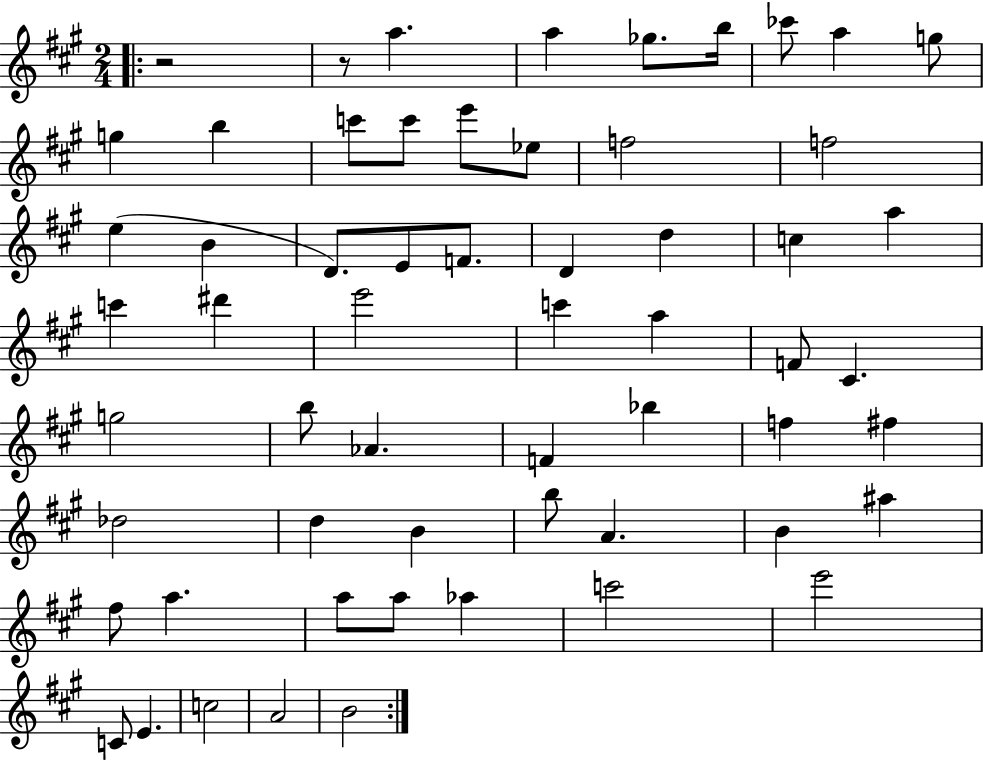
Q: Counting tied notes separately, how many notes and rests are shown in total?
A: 59